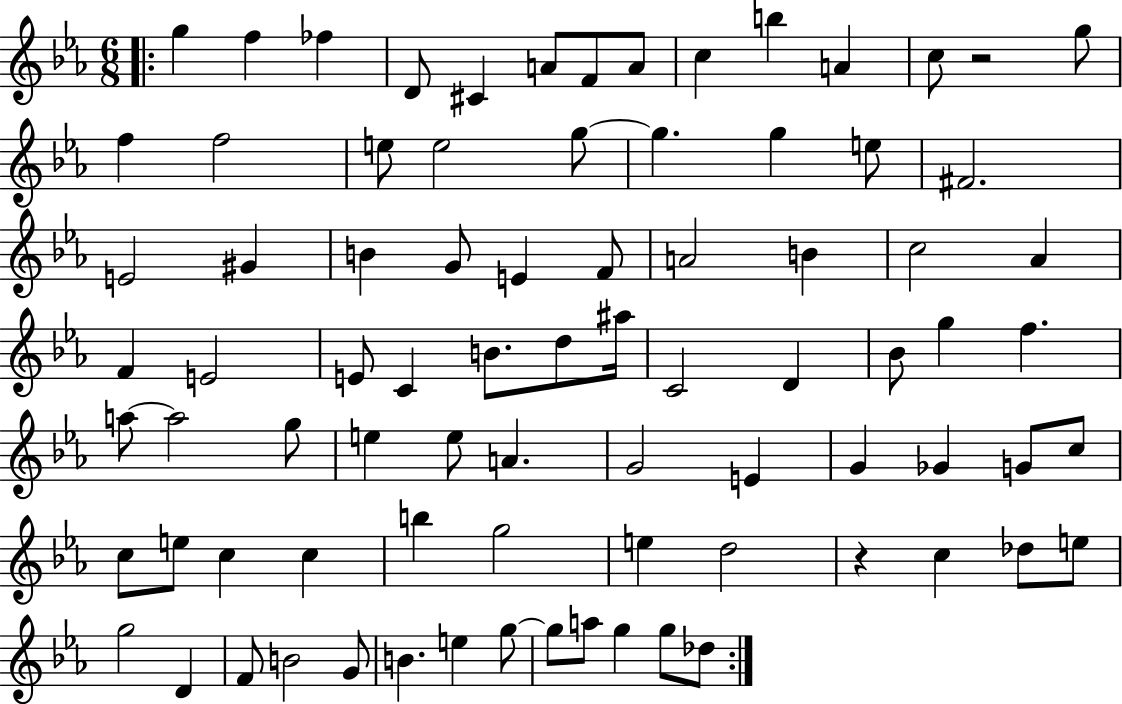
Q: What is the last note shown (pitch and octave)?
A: Db5